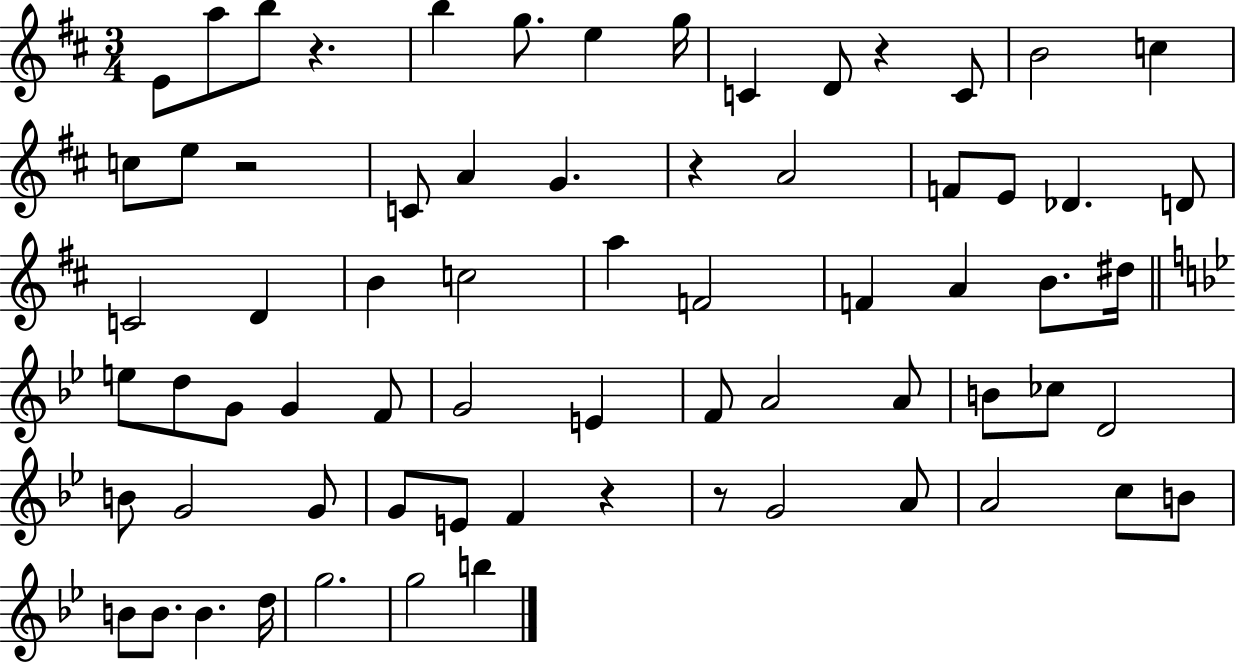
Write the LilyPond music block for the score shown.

{
  \clef treble
  \numericTimeSignature
  \time 3/4
  \key d \major
  e'8 a''8 b''8 r4. | b''4 g''8. e''4 g''16 | c'4 d'8 r4 c'8 | b'2 c''4 | \break c''8 e''8 r2 | c'8 a'4 g'4. | r4 a'2 | f'8 e'8 des'4. d'8 | \break c'2 d'4 | b'4 c''2 | a''4 f'2 | f'4 a'4 b'8. dis''16 | \break \bar "||" \break \key bes \major e''8 d''8 g'8 g'4 f'8 | g'2 e'4 | f'8 a'2 a'8 | b'8 ces''8 d'2 | \break b'8 g'2 g'8 | g'8 e'8 f'4 r4 | r8 g'2 a'8 | a'2 c''8 b'8 | \break b'8 b'8. b'4. d''16 | g''2. | g''2 b''4 | \bar "|."
}